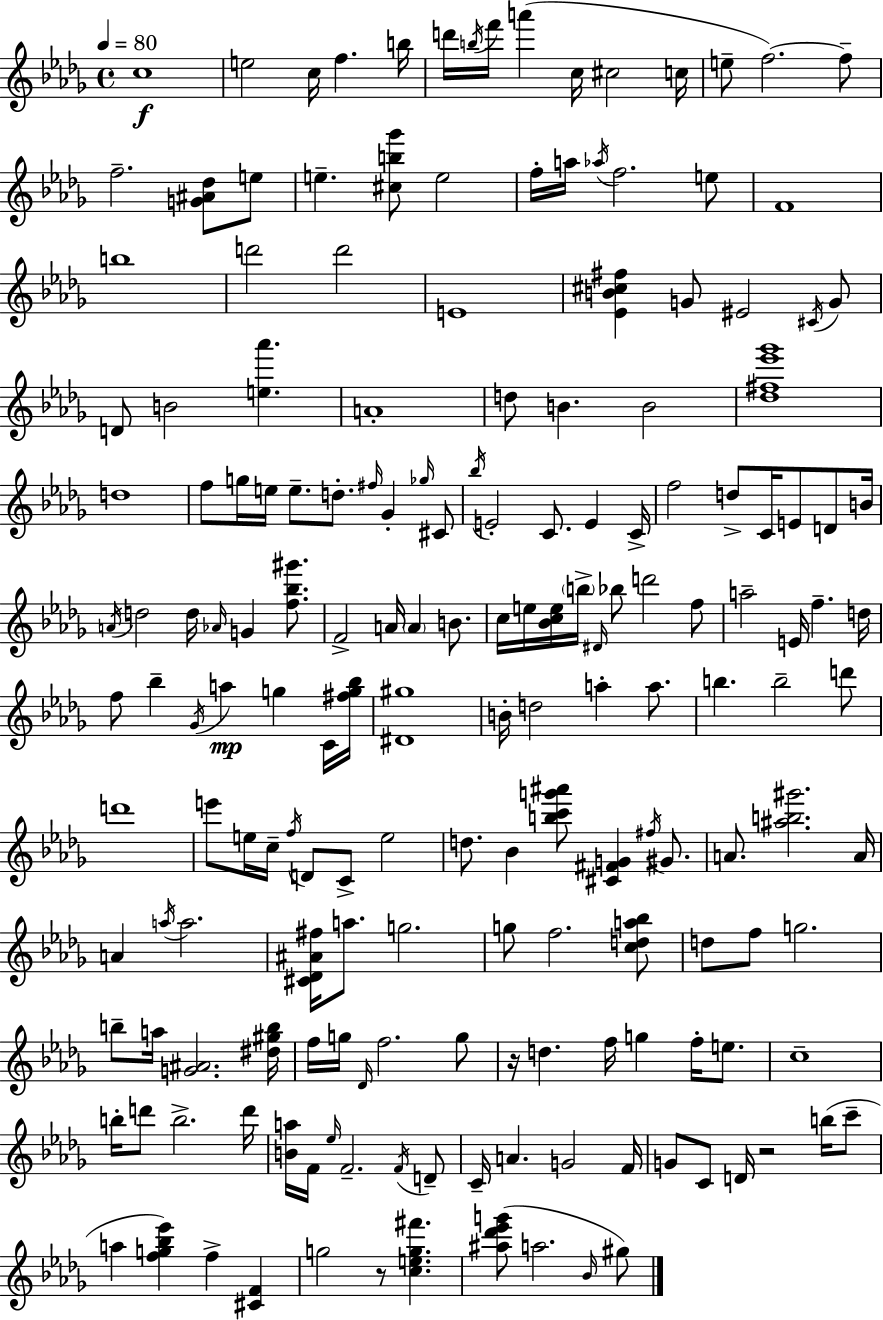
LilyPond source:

{
  \clef treble
  \time 4/4
  \defaultTimeSignature
  \key bes \minor
  \tempo 4 = 80
  c''1\f | e''2 c''16 f''4. b''16 | d'''16 \acciaccatura { b''16 } f'''16 a'''4( c''16 cis''2 c''16 | e''8-- f''2.~) f''8-- | \break f''2.-- <g' ais' des''>8 e''8 | e''4.-- <cis'' b'' ges'''>8 e''2 | f''16-. a''16 \acciaccatura { aes''16 } f''2. e''8 | f'1 | \break b''1 | d'''2 d'''2 | e'1 | <ees' b' cis'' fis''>4 g'8 eis'2 \acciaccatura { cis'16 } g'8 | \break d'8 b'2 <e'' aes'''>4. | a'1-. | d''8 b'4. b'2 | <des'' fis'' ees''' ges'''>1 | \break d''1 | f''8 g''16 e''16 e''8.-- d''8.-. \grace { fis''16 } ges'4-. \grace { ges''16 } cis'8 | \acciaccatura { bes''16 } e'2-. c'8. e'4 c'16-> | f''2 d''8-> c'16 e'8 d'8 b'16 | \break \acciaccatura { a'16 } d''2 d''16 \grace { aes'16 } g'4 <f'' bes'' gis'''>8. | f'2-> a'16 \parenthesize a'4 b'8. | c''16 e''16 <bes' c'' e''>16 \parenthesize b''16-> \grace { dis'16 } bes''8 d'''2 f''8 | a''2-- e'16 f''4.-- d''16 | \break f''8 bes''4-- \acciaccatura { ges'16 }\mp a''4 g''4 c'16 <fis'' g'' bes''>16 | <dis' gis''>1 | b'16-. d''2 a''4-. a''8. | b''4. b''2-- d'''8 | \break d'''1 | e'''8 e''16 c''16-- \acciaccatura { f''16 } d'8 c'8-> e''2 | d''8. bes'4 <b'' c''' g''' ais'''>8 <cis' fis' g'>4 \acciaccatura { fis''16 } gis'8. | a'8. <ais'' b'' gis'''>2. a'16 | \break a'4 \acciaccatura { a''16 } a''2. | <cis' des' ais' fis''>16 a''8. g''2. | g''8 f''2. <c'' d'' a'' bes''>8 | d''8 f''8 g''2. | \break b''8-- a''16 <g' ais'>2. <dis'' gis'' b''>16 | f''16 g''16 \grace { des'16 } f''2. g''8 | r16 d''4. f''16 g''4 f''16-. e''8. | c''1-- | \break b''16-. d'''8 b''2.-> d'''16 | <b' a''>16 f'16 \grace { ees''16 } f'2.-- \acciaccatura { f'16 } d'8-- | c'16-- a'4. g'2 f'16 | g'8 c'8 d'16 r2 b''16( c'''8-- | \break a''4 <f'' g'' bes'' ees'''>4) f''4-> <cis' f'>4 | g''2 r8 <c'' e'' g'' fis'''>4. | <ais'' des''' ees''' g'''>8( a''2. \grace { bes'16 } gis''8) | \bar "|."
}